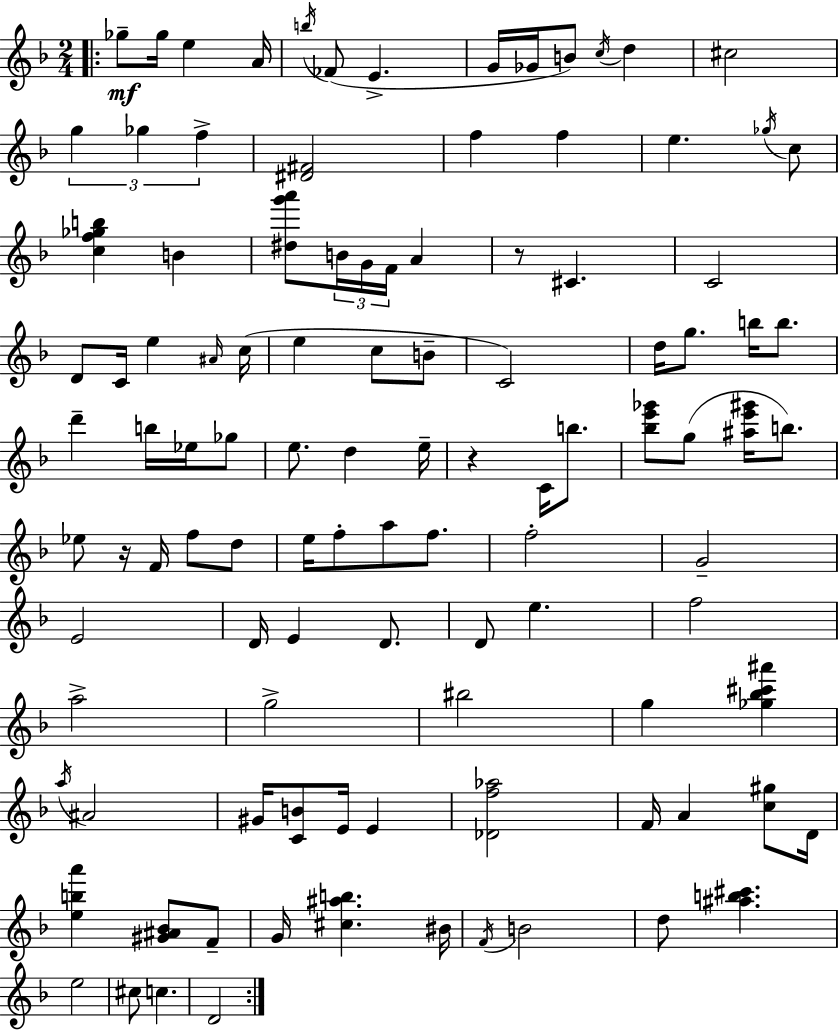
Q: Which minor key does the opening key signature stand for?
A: D minor